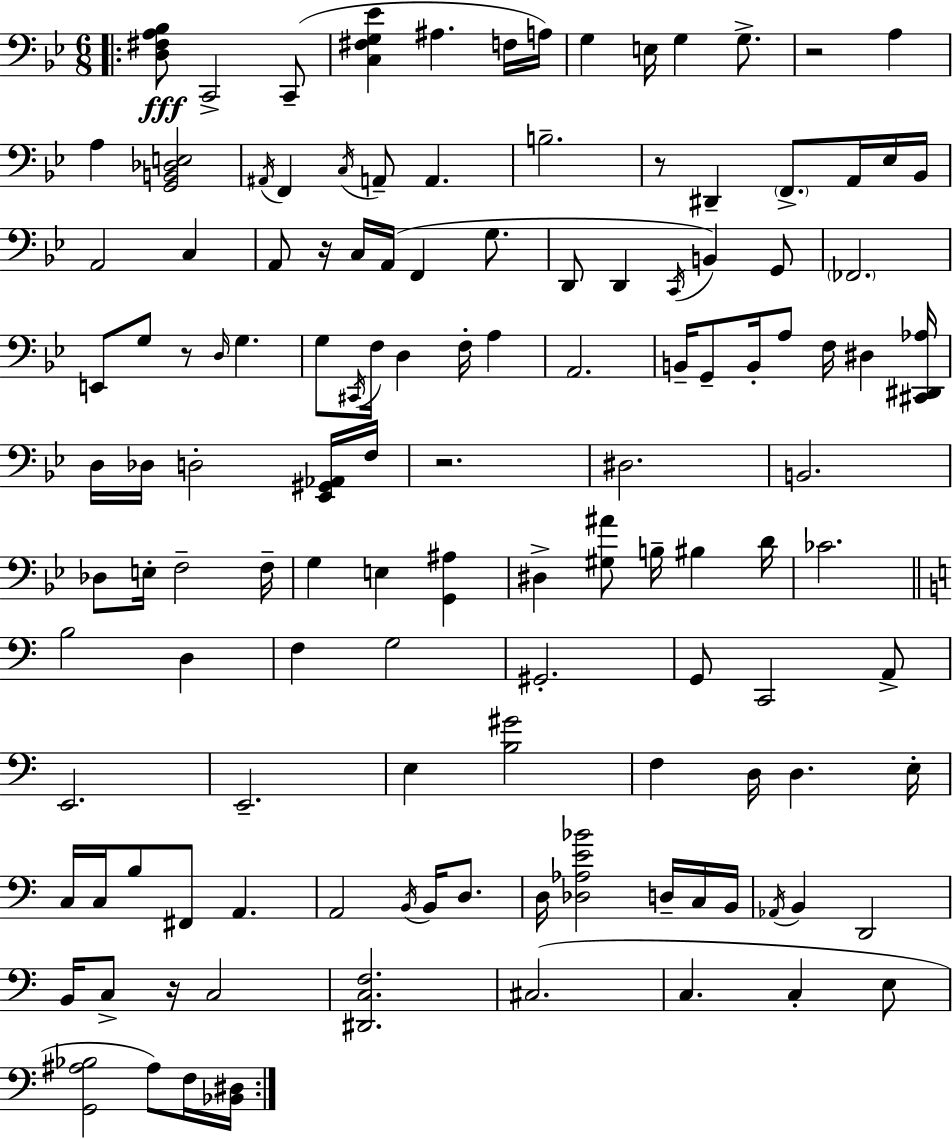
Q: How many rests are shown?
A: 6